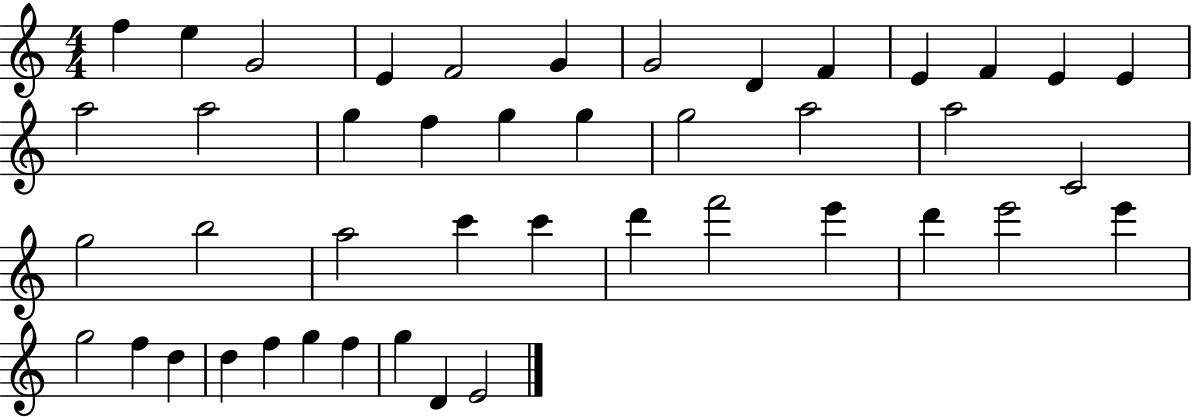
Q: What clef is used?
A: treble